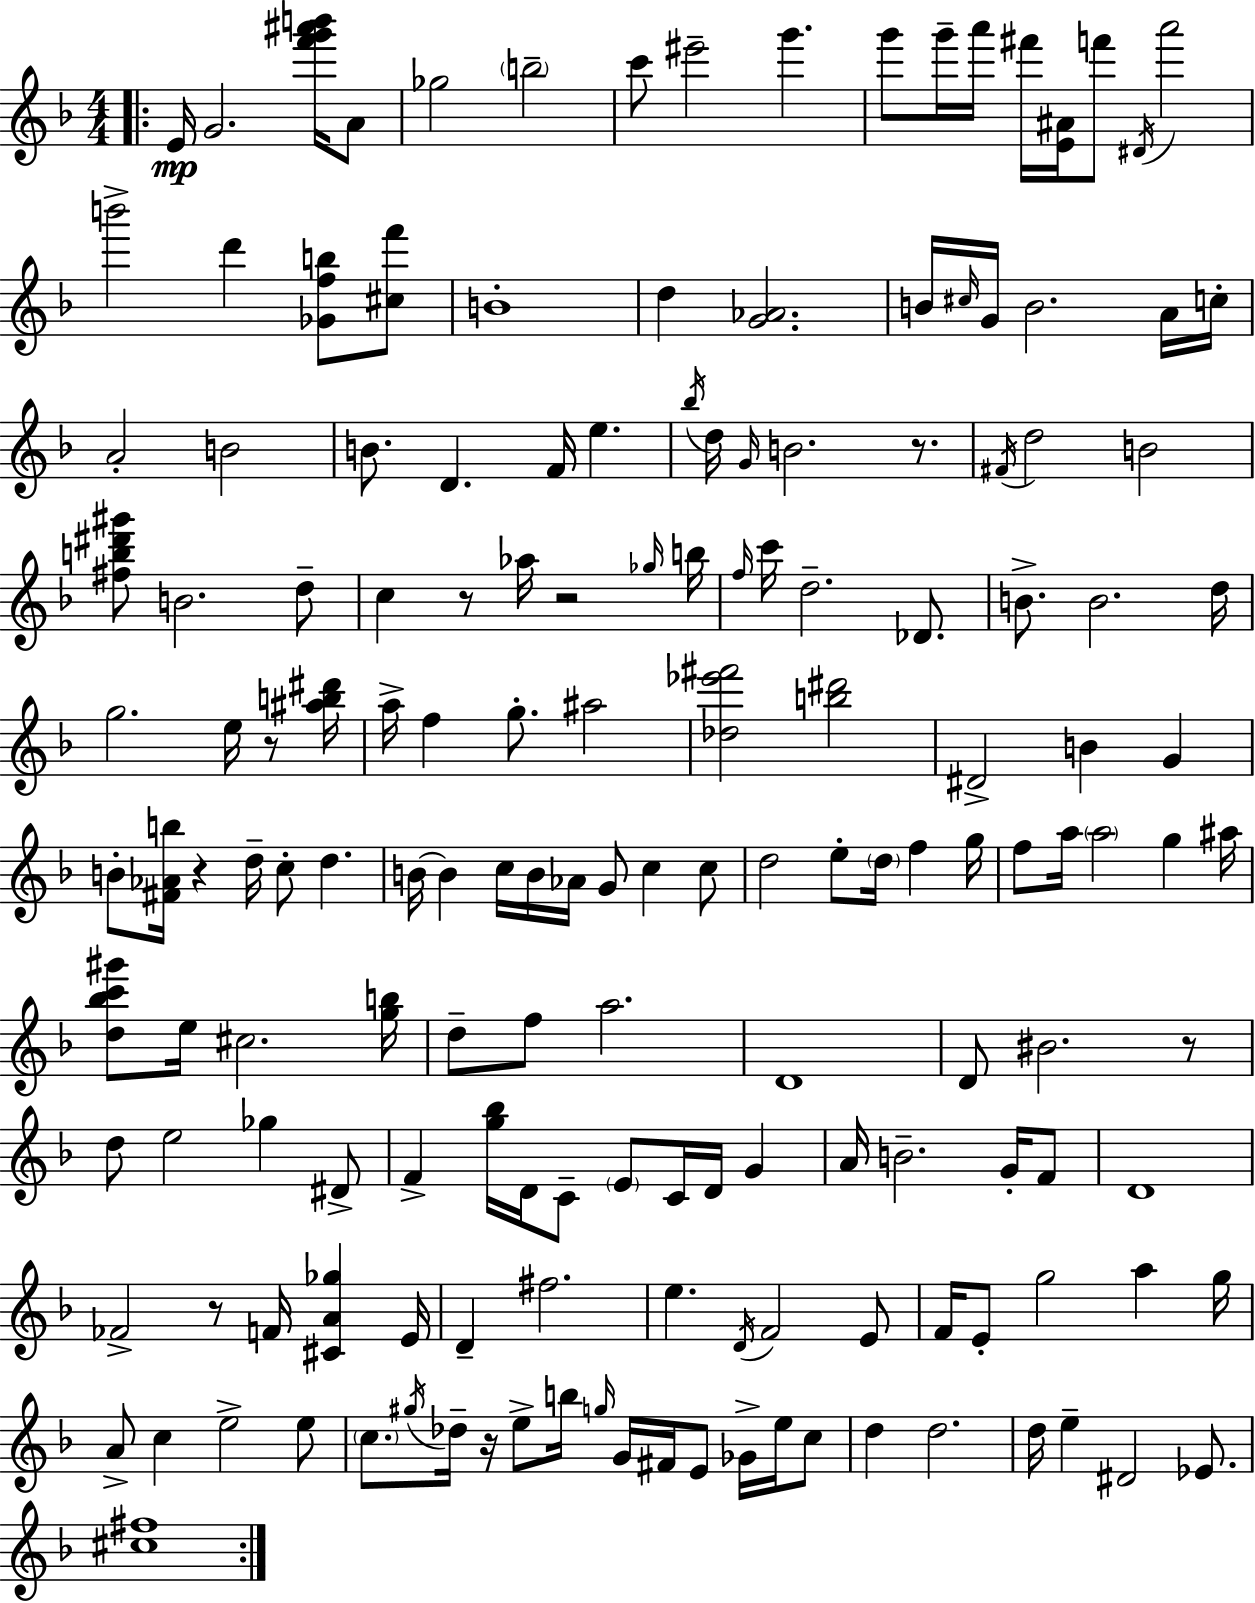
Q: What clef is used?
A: treble